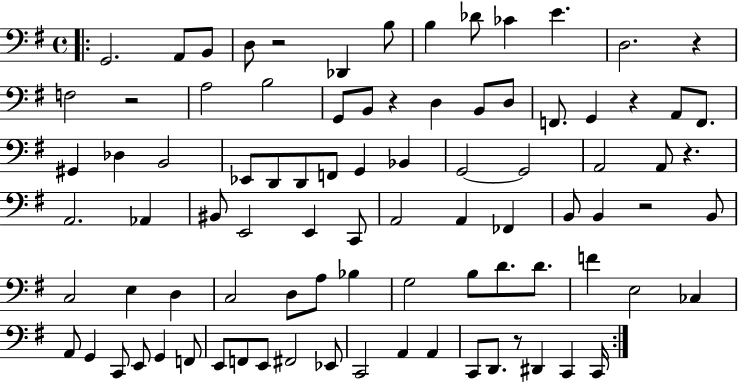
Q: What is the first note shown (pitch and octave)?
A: G2